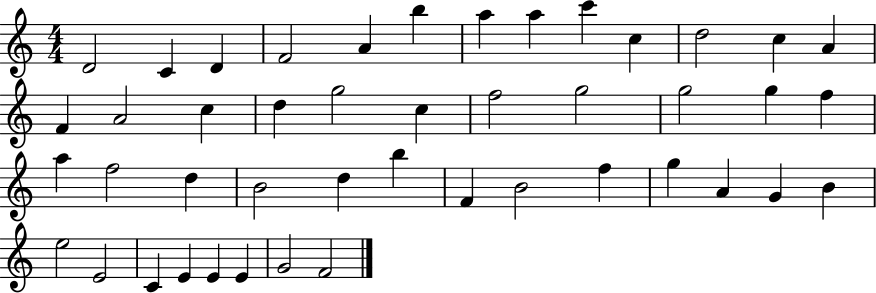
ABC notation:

X:1
T:
M:4/4
L:1/8
K:C
D4 C2 D2 | F4 A2 b2 | a2 a2 c'2 c2 | d4 c2 A2 |
F2 A4 c2 | d2 g4 c2 | f4 g4 | g4 g2 f2 |
a2 f4 d2 | B4 d2 b2 | F2 B4 f2 | g2 A2 G2 B2 |
e4 E4 | C2 E2 E2 E2 | G4 F4 |]